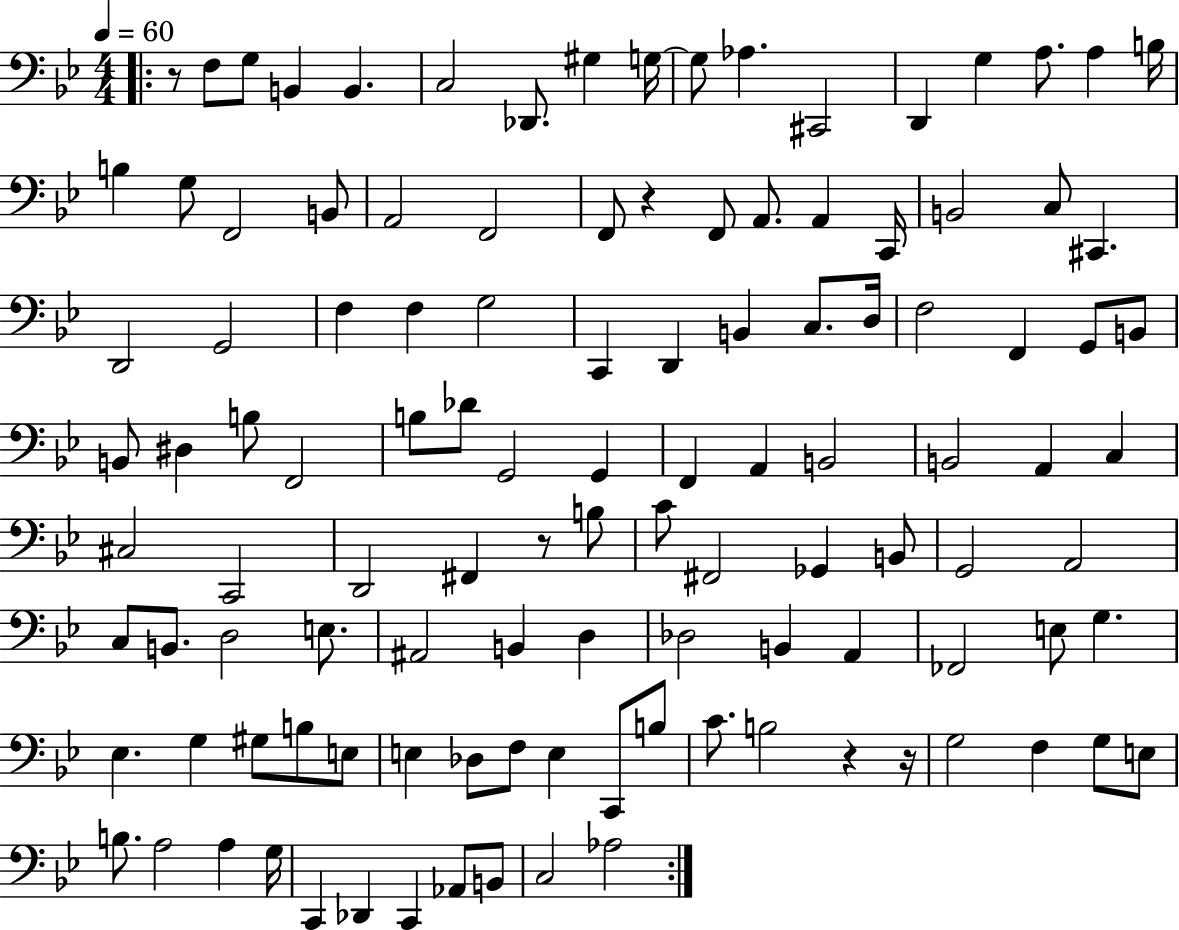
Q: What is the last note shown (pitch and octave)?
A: Ab3